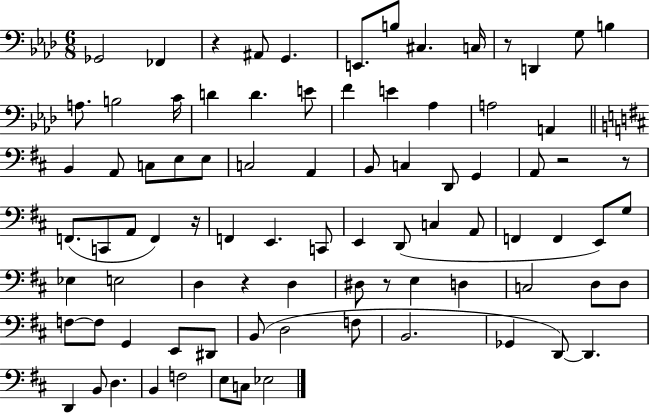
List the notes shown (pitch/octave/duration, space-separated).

Gb2/h Fb2/q R/q A#2/e G2/q. E2/e. B3/e C#3/q. C3/s R/e D2/q G3/e B3/q A3/e. B3/h C4/s D4/q D4/q. E4/e F4/q E4/q Ab3/q A3/h A2/q B2/q A2/e C3/e E3/e E3/e C3/h A2/q B2/e C3/q D2/e G2/q A2/e R/h R/e F2/e. C2/e A2/e F2/q R/s F2/q E2/q. C2/e E2/q D2/e C3/q A2/e F2/q F2/q E2/e G3/e Eb3/q E3/h D3/q R/q D3/q D#3/e R/e E3/q D3/q C3/h D3/e D3/e F3/e F3/e G2/q E2/e D#2/e B2/e D3/h F3/e B2/h. Gb2/q D2/e D2/q. D2/q B2/e D3/q. B2/q F3/h E3/e C3/e Eb3/h